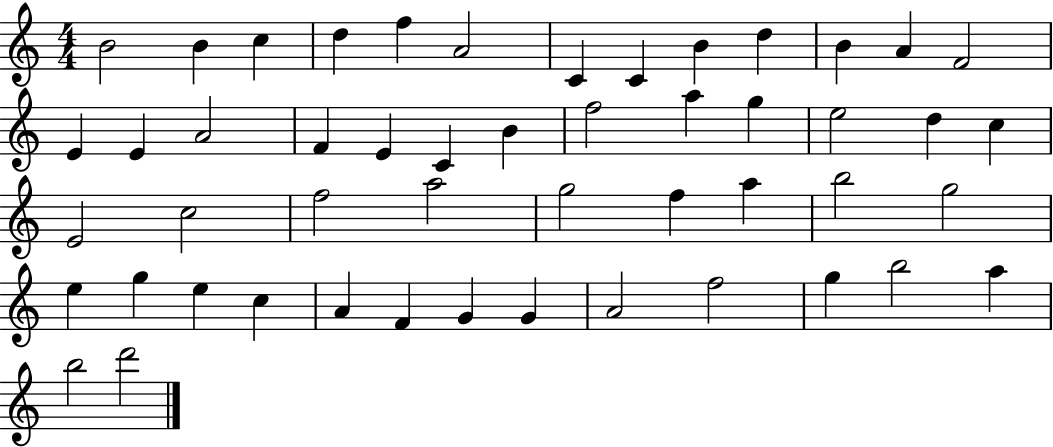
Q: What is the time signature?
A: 4/4